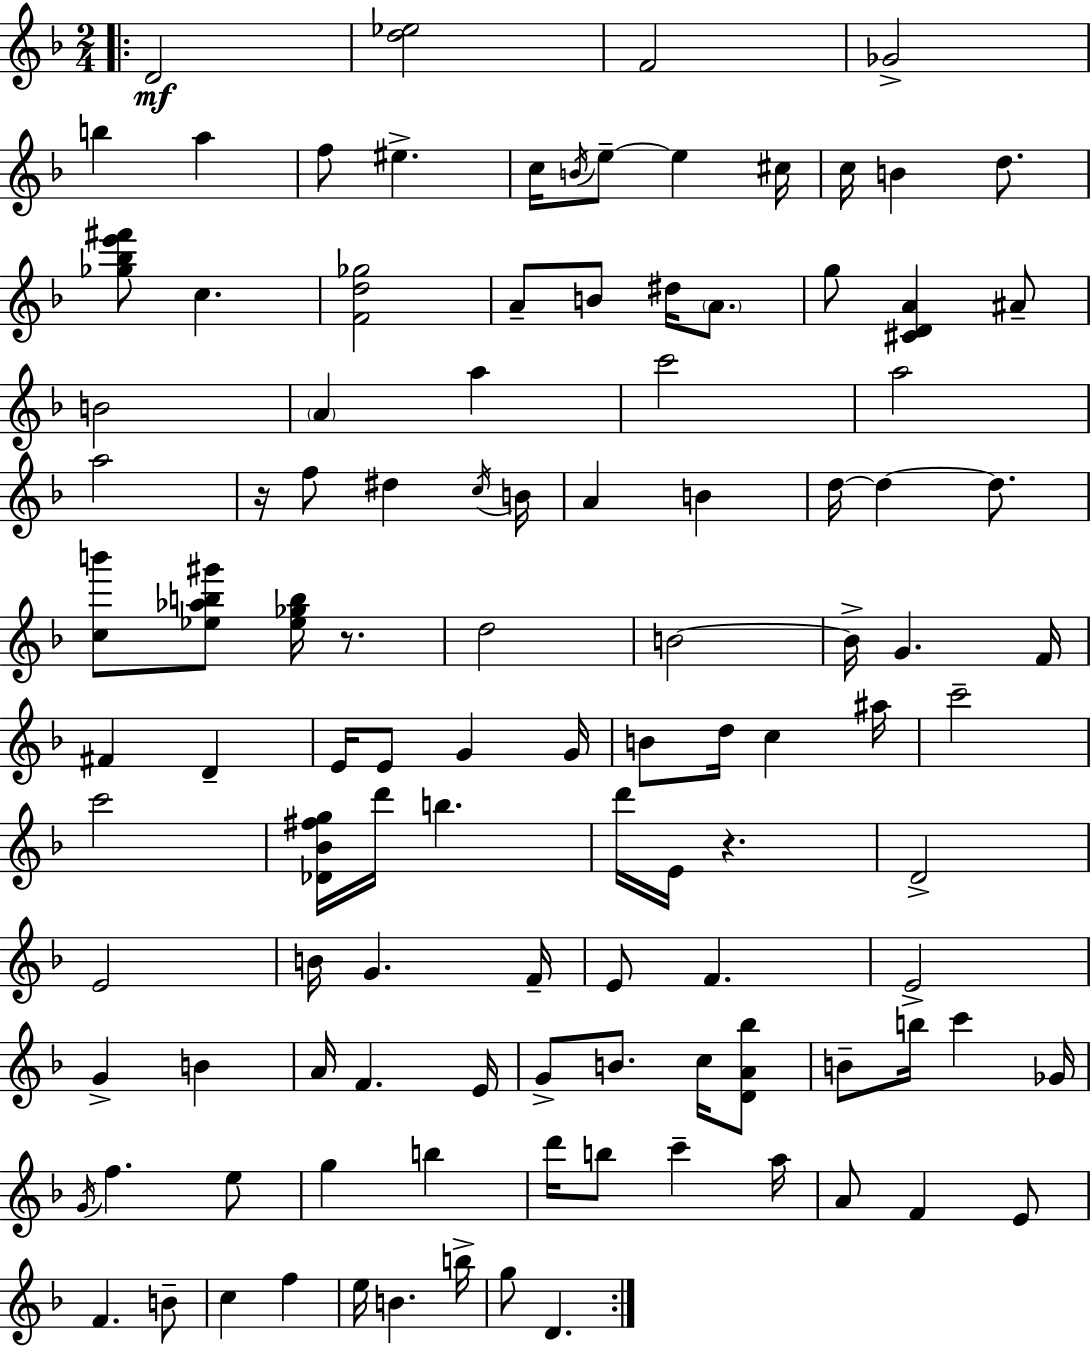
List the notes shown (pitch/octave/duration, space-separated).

D4/h [D5,Eb5]/h F4/h Gb4/h B5/q A5/q F5/e E#5/q. C5/s {B4/s} E5/e E5/q C#5/s C5/s B4/q D5/e. [Gb5,Bb5,E6,F#6]/e C5/q. [F4,D5,Gb5]/h A4/e B4/e D#5/s A4/e. G5/e [C#4,D4,A4]/q A#4/e B4/h A4/q A5/q C6/h A5/h A5/h R/s F5/e D#5/q {C5/s} B4/s A4/q B4/q D5/s D5/q D5/e. [C5,B6]/e [Eb5,Ab5,B5,G#6]/e [Eb5,Gb5,B5]/s R/e. D5/h B4/h B4/s G4/q. F4/s F#4/q D4/q E4/s E4/e G4/q G4/s B4/e D5/s C5/q A#5/s C6/h C6/h [Db4,Bb4,F#5,G5]/s D6/s B5/q. D6/s E4/s R/q. D4/h E4/h B4/s G4/q. F4/s E4/e F4/q. E4/h G4/q B4/q A4/s F4/q. E4/s G4/e B4/e. C5/s [D4,A4,Bb5]/e B4/e B5/s C6/q Gb4/s {G4/s} F5/q. E5/e G5/q B5/q D6/s B5/e C6/q A5/s A4/e F4/q E4/e F4/q. B4/e C5/q F5/q E5/s B4/q. B5/s G5/e D4/q.